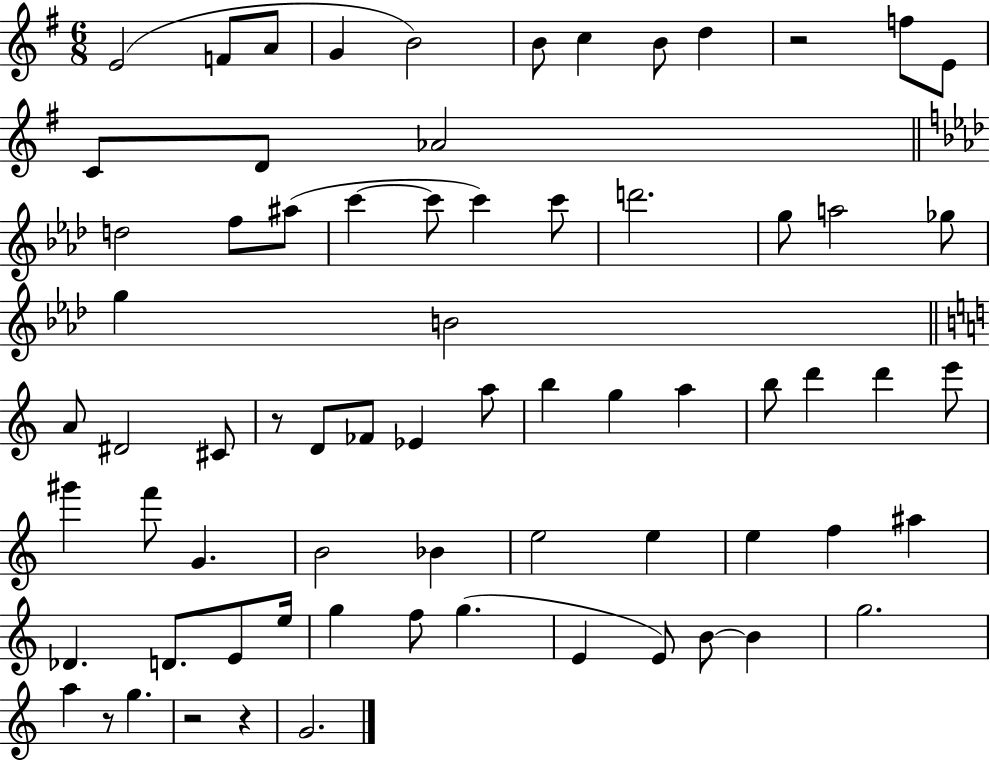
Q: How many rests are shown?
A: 5